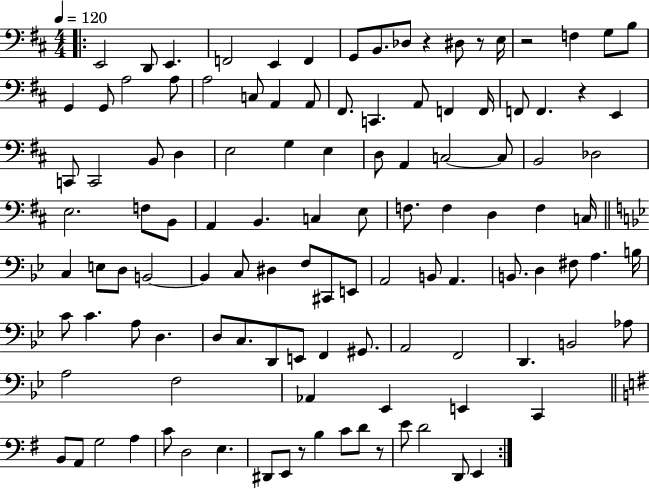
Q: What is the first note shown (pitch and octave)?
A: E2